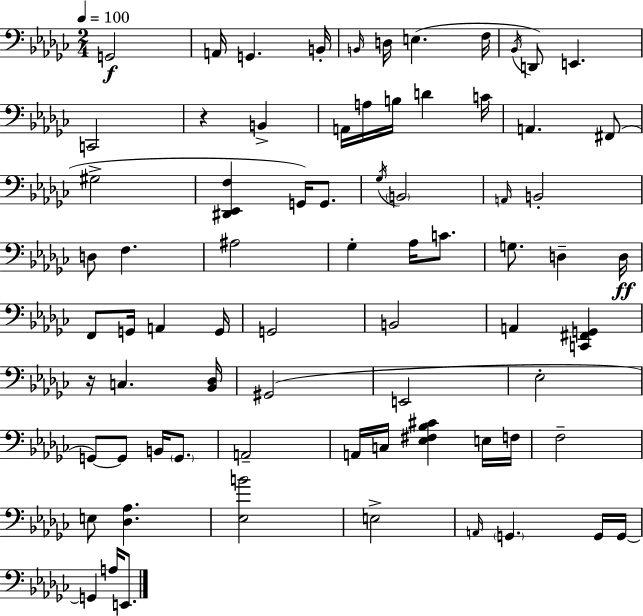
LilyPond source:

{
  \clef bass
  \numericTimeSignature
  \time 2/4
  \key ees \minor
  \tempo 4 = 100
  g,2\f | a,16 g,4. b,16-. | \grace { b,16 } d16 e4.( f16 | \acciaccatura { bes,16 }) d,8 e,4. | \break c,2 | r4 b,4-> | a,16 a16 b16 d'4 c'16 | a,4. fis,8( | \break gis2-> | <dis, ees, f>4 g,16) g,8. | \acciaccatura { ges16 } \parenthesize b,2 | \grace { a,16 } b,2-. | \break d8 f4. | ais2 | ges4-. aes16 c'8. | g8. d4-- d16\ff | \break f,8 g,16 a,4 g,16 | g,2 | b,2 | a,4 <c, fis, g,>4 | \break r16 c4. <bes, des>16 | gis,2( | e,2 | ees2-. | \break g,8~) g,8 b,16 \parenthesize g,8. | a,2-- | a,16 c16 <ees fis bes cis'>4 e16 f16 | f2-- | \break e8 <des aes>4. | <ees b'>2 | e2-> | \grace { a,16 } \parenthesize g,4. g,16 g,16~ | \break g,4 a16 e,8. | \bar "|."
}